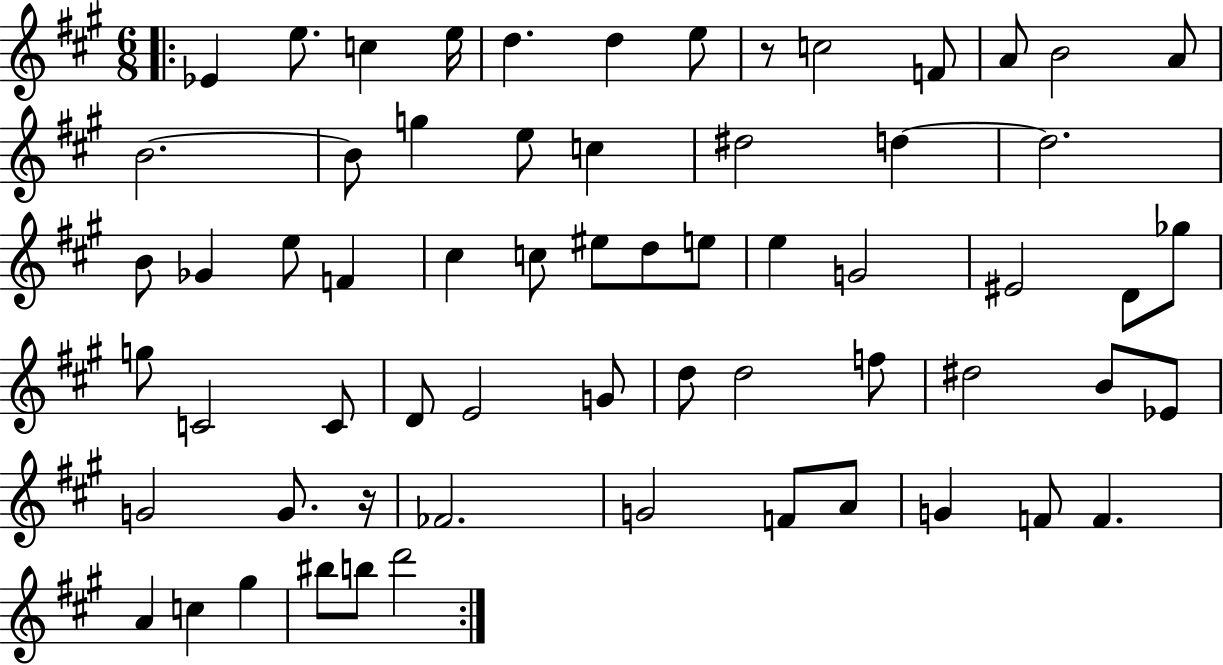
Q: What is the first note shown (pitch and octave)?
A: Eb4